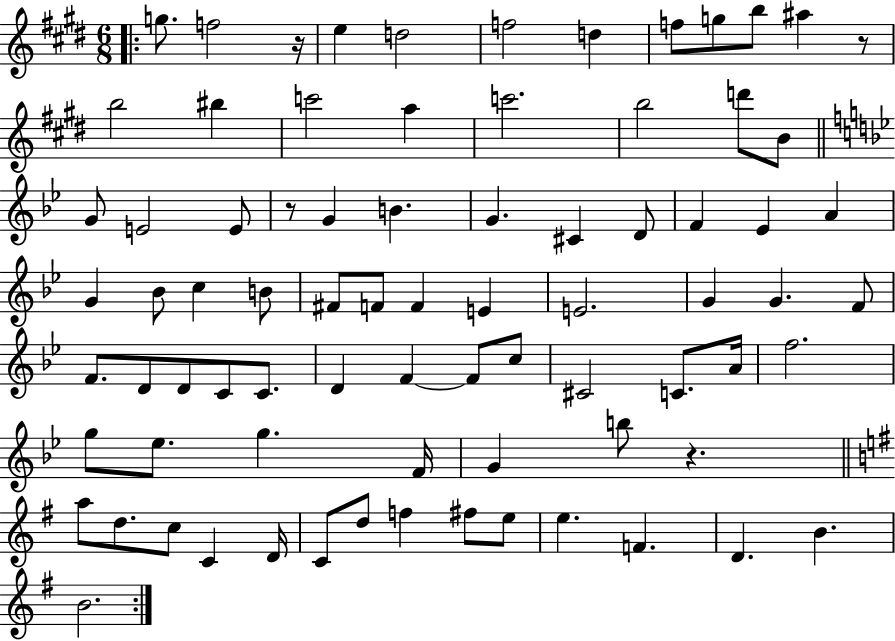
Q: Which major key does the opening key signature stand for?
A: E major